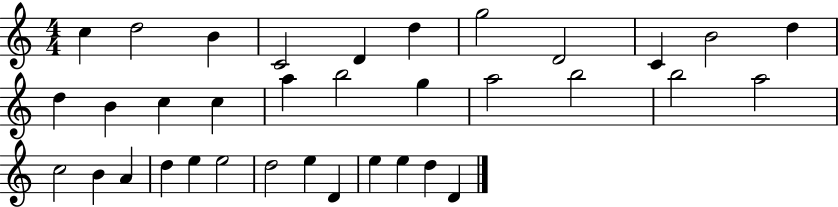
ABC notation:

X:1
T:
M:4/4
L:1/8
K:C
c2 d4 B2 | C4 D2 d2 | g4 D4 | C2 B4 d2 |
d2 B2 c2 c2 | a2 b4 g2 | a4 b4 | b4 a4 |
c4 B2 A2 | d2 e2 e4 | d4 e2 D2 | e2 e2 d2 D2 |]